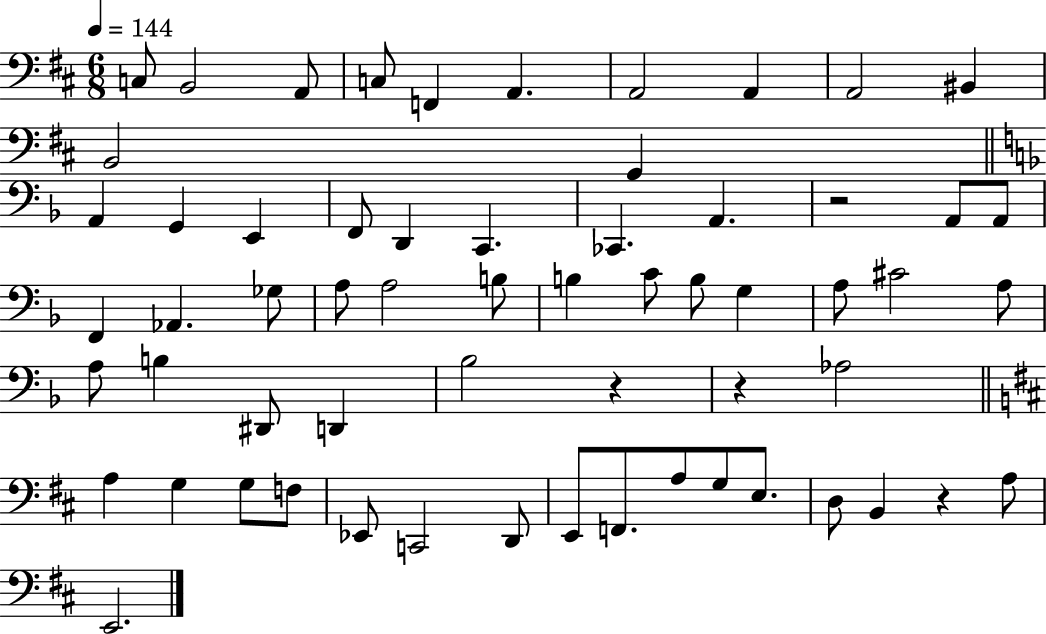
{
  \clef bass
  \numericTimeSignature
  \time 6/8
  \key d \major
  \tempo 4 = 144
  c8 b,2 a,8 | c8 f,4 a,4. | a,2 a,4 | a,2 bis,4 | \break b,2 g,4 | \bar "||" \break \key f \major a,4 g,4 e,4 | f,8 d,4 c,4. | ces,4. a,4. | r2 a,8 a,8 | \break f,4 aes,4. ges8 | a8 a2 b8 | b4 c'8 b8 g4 | a8 cis'2 a8 | \break a8 b4 dis,8 d,4 | bes2 r4 | r4 aes2 | \bar "||" \break \key d \major a4 g4 g8 f8 | ees,8 c,2 d,8 | e,8 f,8. a8 g8 e8. | d8 b,4 r4 a8 | \break e,2. | \bar "|."
}